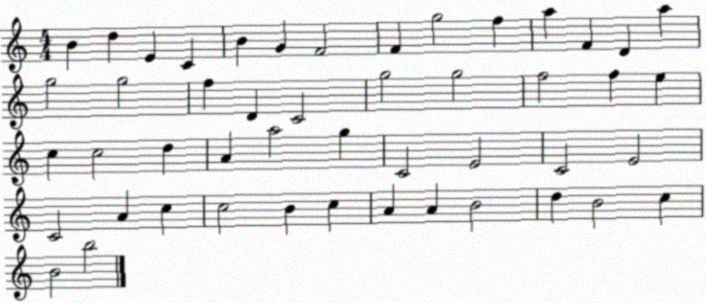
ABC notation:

X:1
T:
M:4/4
L:1/8
K:C
B2 d2 E2 C2 | B2 G2 F4 | F2 g4 f2 | a2 F2 D2 a2 |
g4 g4 | f2 D2 C4 | g4 g4 | f4 f2 e2 |
c2 c4 d2 | A2 a4 g2 | C4 E4 | C4 E4 |
C4 A2 c2 | c4 B2 c2 | A2 A2 B4 | d2 B4 c2 |
B4 b4 |]